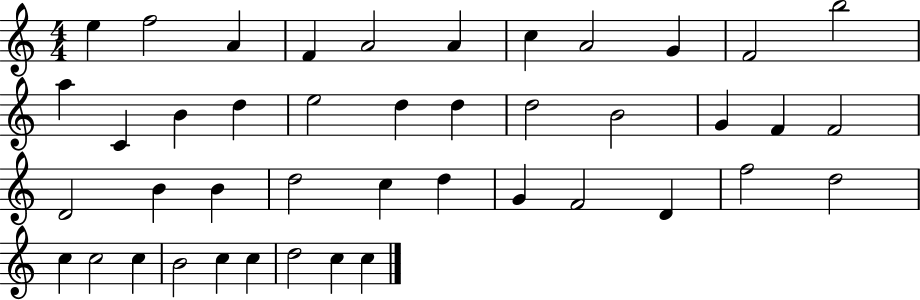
E5/q F5/h A4/q F4/q A4/h A4/q C5/q A4/h G4/q F4/h B5/h A5/q C4/q B4/q D5/q E5/h D5/q D5/q D5/h B4/h G4/q F4/q F4/h D4/h B4/q B4/q D5/h C5/q D5/q G4/q F4/h D4/q F5/h D5/h C5/q C5/h C5/q B4/h C5/q C5/q D5/h C5/q C5/q